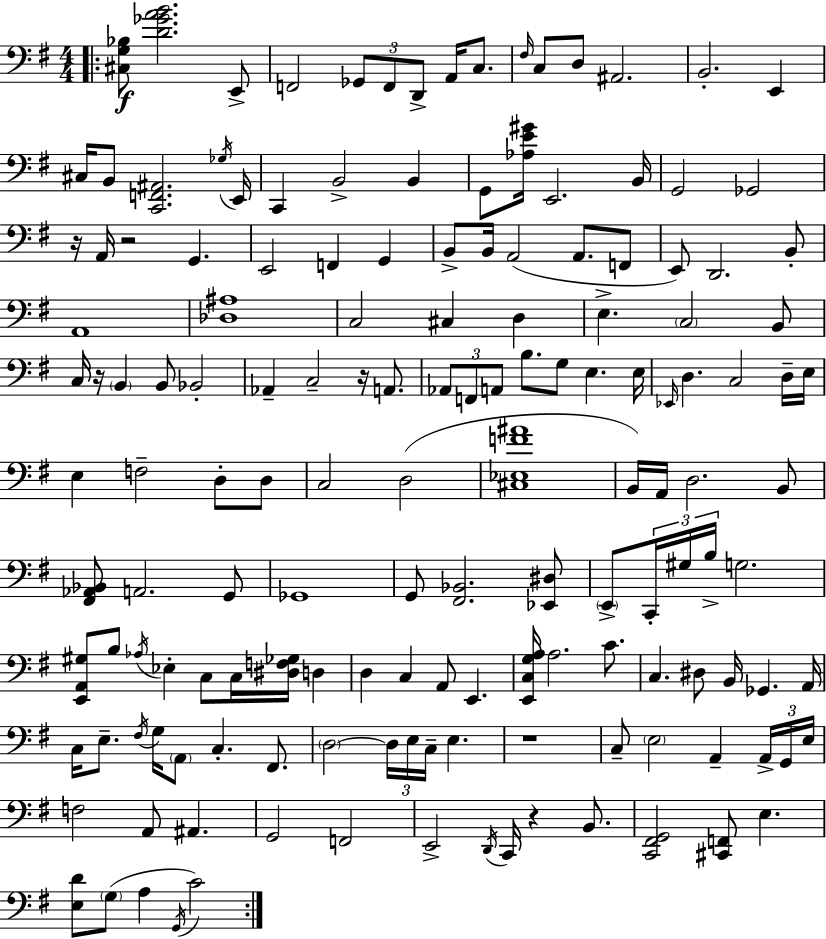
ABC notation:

X:1
T:
M:4/4
L:1/8
K:Em clef=bass
|: !f![^C,G,_B,] [D_GA=B]6 !accent!E,, | =F,,4 (3_G,, =F,, !accent!D,, A,,/2 C,3/2 | {F,/2} C, D, ^A,,6 | .B,,6 E,,2 |
^C,/2 B,, [=C,,=F,,^A,,]6 {/_G,/2} E,,/2 | C,,2 !accent!B,,4 B,,2 | G,, [_A,E^G]/2 E,,6 B,,/2 | G,,4 _G,,4 |
z/2 A,,/2 z4 G,,3 | E,,4 =F,,2 G,,2 | !accent!B,, B,,/2 (A,,4 A,,3/2 =F,, | E,,) D,,6 .B,, |
A,,8 | [_D,^A,]8 | C,4 ^C,2 D,2 | !accent!E,3 C,4 B,, |
C,/2 z/2 B,,2 B,, ._B,,4 | !tenuto!_A,,2 !tenuto!C,4 z/2 =A,,3/2 | (3_A,, =F,, =A,, B,3/2 G, E,3 E,/2 | {_E,,/2} D,3 C,4 !tenuto!D,/2 =E,/2 |
E,2 !tenuto!=F,4 .D, D, | C,4 (D,4 | [^C,_E,=F^A]8 | B,,/2) A,,/2 D,6 B,, |
[F,,_A,,_B,,] =A,,6 G,, | _G,,8 | G,, [F,,_B,,]6 [_E,,^D,] | !accent!E,, (3.C,,/2 ^G,/2 !accent!B,/2 =G,6 |
[E,,A,,^G,] B, {/_A,/2} ._E,2 C, C,/2 [^D,=F,_G,]/2 =D,2 | D,2 C,2 A,, E,,3 | [E,,C,G,A,]/2 A,6 C3/2 | C,3 ^D, B,,/2 _G,,3 A,,/2 |
C,/2 !tenuto!E,3/2 {/F,/2} G,/2 A,, .C,3 F,,3/2 | D,4- (3D,/2 E,/2 !tenuto!C,/2 E,3 | z8 | !tenuto!C, E,4 !tenuto!A,,2 (3!accent!A,,/2 G,,/2 E,/2 |
=F,4 A,, ^A,,3 | G,,4 =F,,4 | !accent!E,,4 {/D,,/2} C,,/2 z2 B,,3/2 | [C,,F,,G,,]4 [^C,,=F,,] E,3 |
[E,D] (G, A,2 {/G,,/2} C4) :|